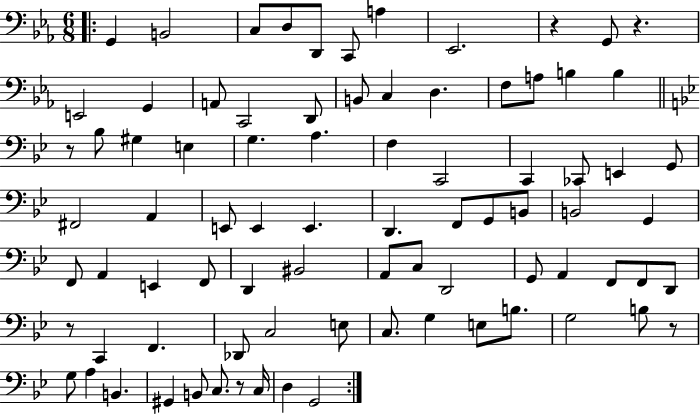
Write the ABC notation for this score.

X:1
T:
M:6/8
L:1/8
K:Eb clef=bass
|: G,,2 =B,,4 | C, D, D,, C,, =A,2 | E,,6 | z2 G,, z3 |
=E,,4 G,,2 | =A,, C,,4 D,, | =B,, C,2 D,3 | F, =A, =B,2 =B,2 ||
K:Bb clef=bass
z B, ^G,2 =E,2 | G,3 A,3 | F,2 C,,4 | C,,2 _C,, =E,,2 G,, |
^F,,4 A,,2 | =E,, =E,,2 =E,,3 | D,,3 F,, G,, =B,, | =B,,4 G,,2 |
F,, A,,2 =E,,2 F,, | D,,2 ^B,,4 | A,, C, D,,4 | G,, A,,2 F,, F,, D,, |
z C,,2 F,,3 | _D,, C,4 =E, | C,3/2 G,2 =E, =B,3/2 | G,4 =B, z |
G, A,2 =B,,3 | ^G,,2 =B,, C,3/2 z C,/2 | D,2 G,,4 :|